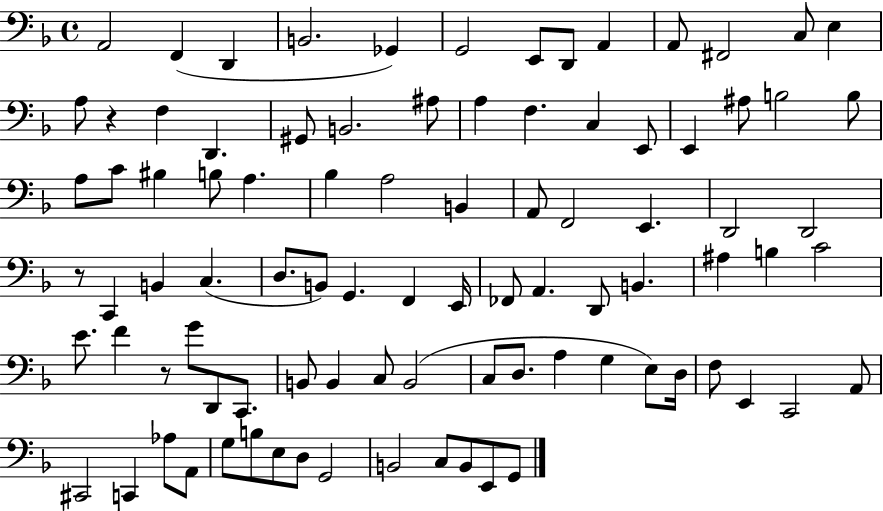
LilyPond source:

{
  \clef bass
  \time 4/4
  \defaultTimeSignature
  \key f \major
  a,2 f,4( d,4 | b,2. ges,4) | g,2 e,8 d,8 a,4 | a,8 fis,2 c8 e4 | \break a8 r4 f4 d,4. | gis,8 b,2. ais8 | a4 f4. c4 e,8 | e,4 ais8 b2 b8 | \break a8 c'8 bis4 b8 a4. | bes4 a2 b,4 | a,8 f,2 e,4. | d,2 d,2 | \break r8 c,4 b,4 c4.( | d8. b,8) g,4. f,4 e,16 | fes,8 a,4. d,8 b,4. | ais4 b4 c'2 | \break e'8. f'4 r8 g'8 d,8 c,8. | b,8 b,4 c8 b,2( | c8 d8. a4 g4 e8) d16 | f8 e,4 c,2 a,8 | \break cis,2 c,4 aes8 a,8 | g8 b8 e8 d8 g,2 | b,2 c8 b,8 e,8 g,8 | \bar "|."
}